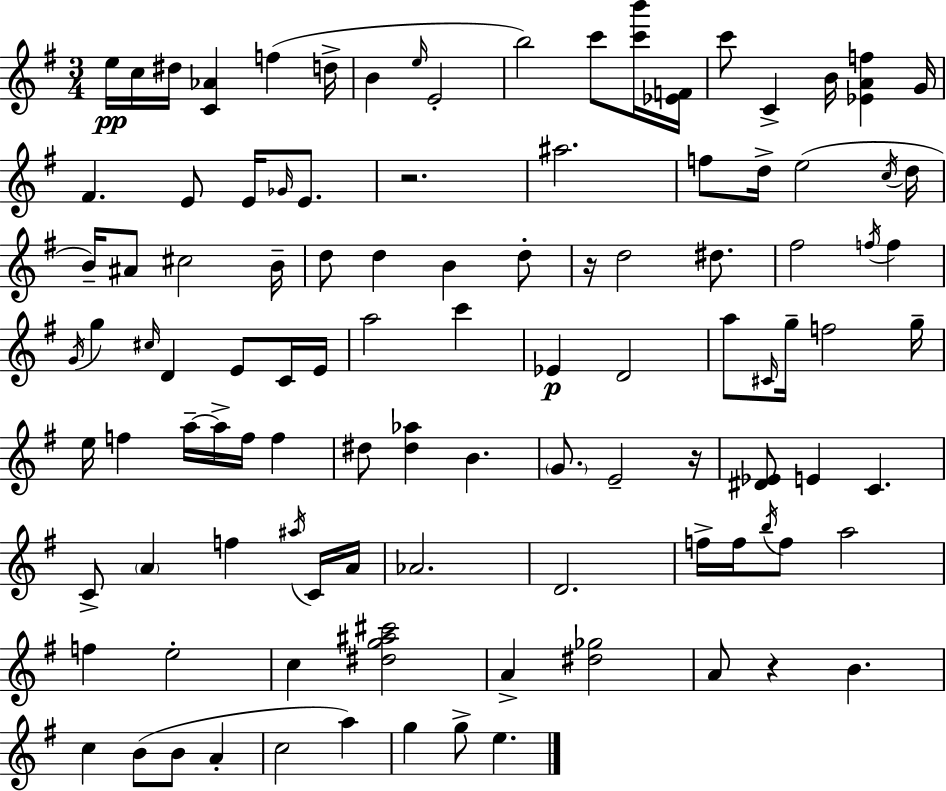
E5/s C5/s D#5/s [C4,Ab4]/q F5/q D5/s B4/q {E5/s} E4/h B5/h C6/e [C6,B6]/s [Eb4,F4]/s C6/e C4/q B4/s [Eb4,A4,F5]/q G4/s F#4/q. E4/e E4/s {Gb4/s} E4/e. R/h. A#5/h. F5/e D5/s E5/h {C5/s} D5/s B4/s A#4/e C#5/h B4/s D5/e D5/q B4/q D5/e R/s D5/h D#5/e. F#5/h {F5/s} F5/q {G4/s} G5/q {C#5/s} D4/q E4/e C4/s E4/s A5/h C6/q Eb4/q D4/h A5/e {C#4/s} G5/s F5/h G5/s E5/s F5/q A5/s A5/s F5/s F5/q D#5/e [D#5,Ab5]/q B4/q. G4/e. E4/h R/s [D#4,Eb4]/e E4/q C4/q. C4/e A4/q F5/q {A#5/s} C4/s A4/s Ab4/h. D4/h. F5/s F5/s {B5/s} F5/e A5/h F5/q E5/h C5/q [D#5,G5,A#5,C#6]/h A4/q [D#5,Gb5]/h A4/e R/q B4/q. C5/q B4/e B4/e A4/q C5/h A5/q G5/q G5/e E5/q.